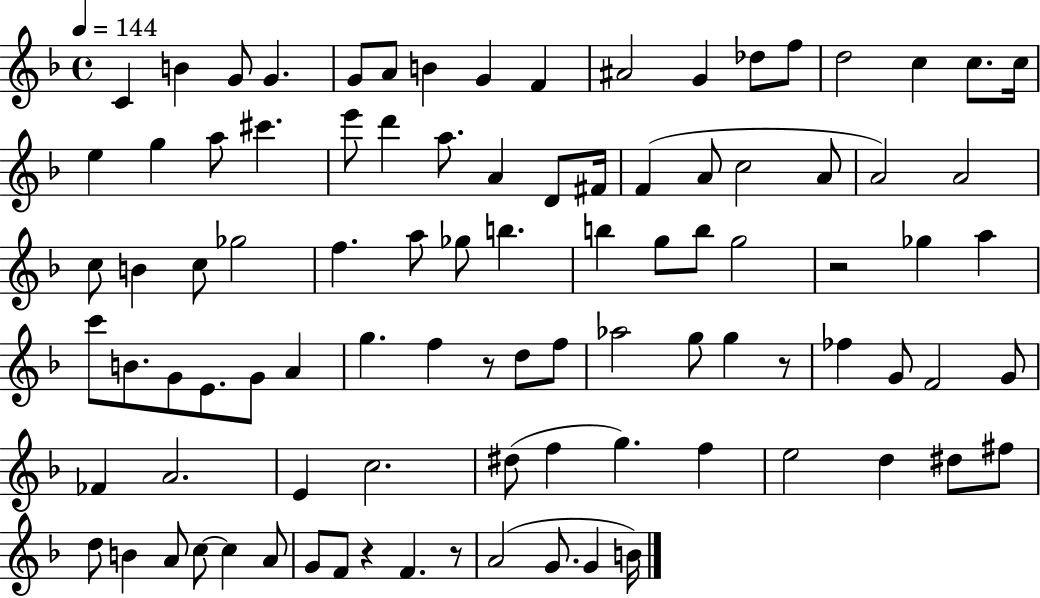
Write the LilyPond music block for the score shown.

{
  \clef treble
  \time 4/4
  \defaultTimeSignature
  \key f \major
  \tempo 4 = 144
  c'4 b'4 g'8 g'4. | g'8 a'8 b'4 g'4 f'4 | ais'2 g'4 des''8 f''8 | d''2 c''4 c''8. c''16 | \break e''4 g''4 a''8 cis'''4. | e'''8 d'''4 a''8. a'4 d'8 fis'16 | f'4( a'8 c''2 a'8 | a'2) a'2 | \break c''8 b'4 c''8 ges''2 | f''4. a''8 ges''8 b''4. | b''4 g''8 b''8 g''2 | r2 ges''4 a''4 | \break c'''8 b'8. g'8 e'8. g'8 a'4 | g''4. f''4 r8 d''8 f''8 | aes''2 g''8 g''4 r8 | fes''4 g'8 f'2 g'8 | \break fes'4 a'2. | e'4 c''2. | dis''8( f''4 g''4.) f''4 | e''2 d''4 dis''8 fis''8 | \break d''8 b'4 a'8 c''8~ c''4 a'8 | g'8 f'8 r4 f'4. r8 | a'2( g'8. g'4 b'16) | \bar "|."
}